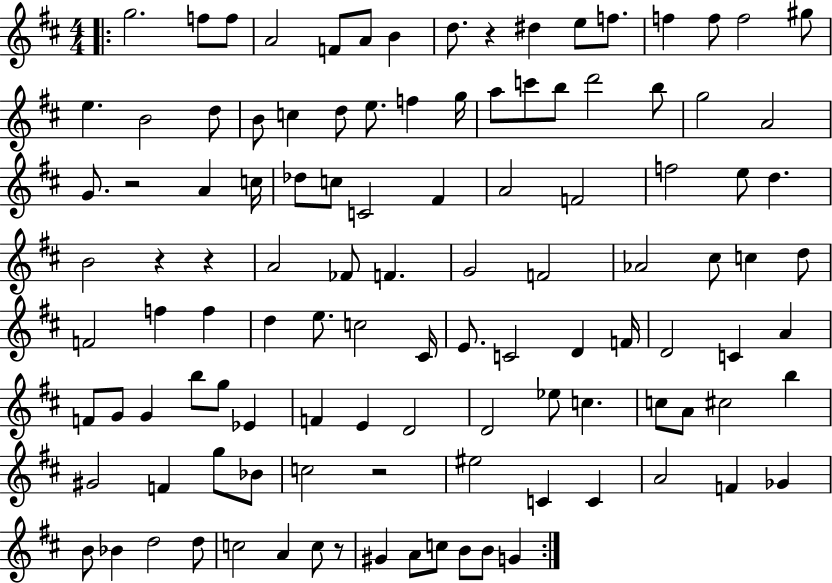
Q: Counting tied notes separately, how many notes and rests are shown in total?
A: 113